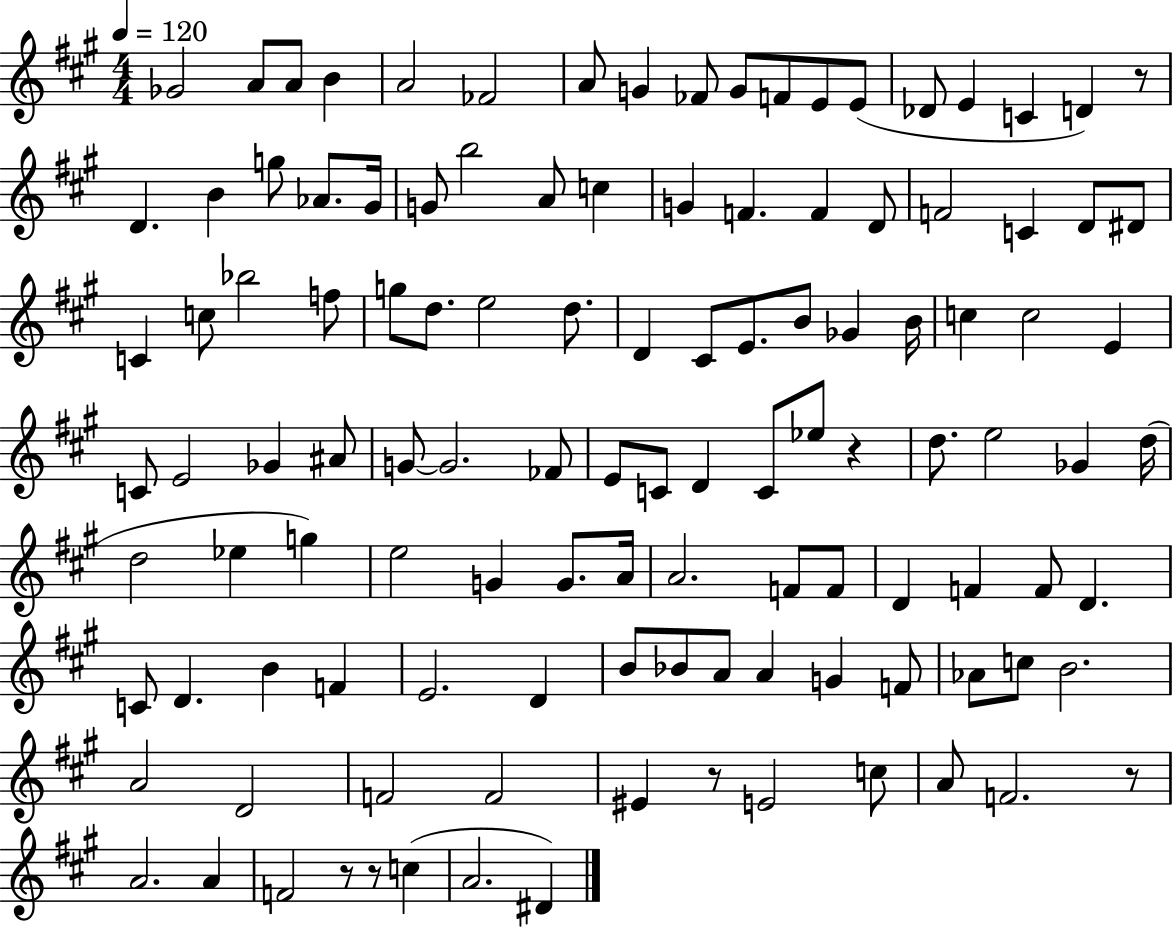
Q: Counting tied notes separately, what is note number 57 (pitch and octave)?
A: G4